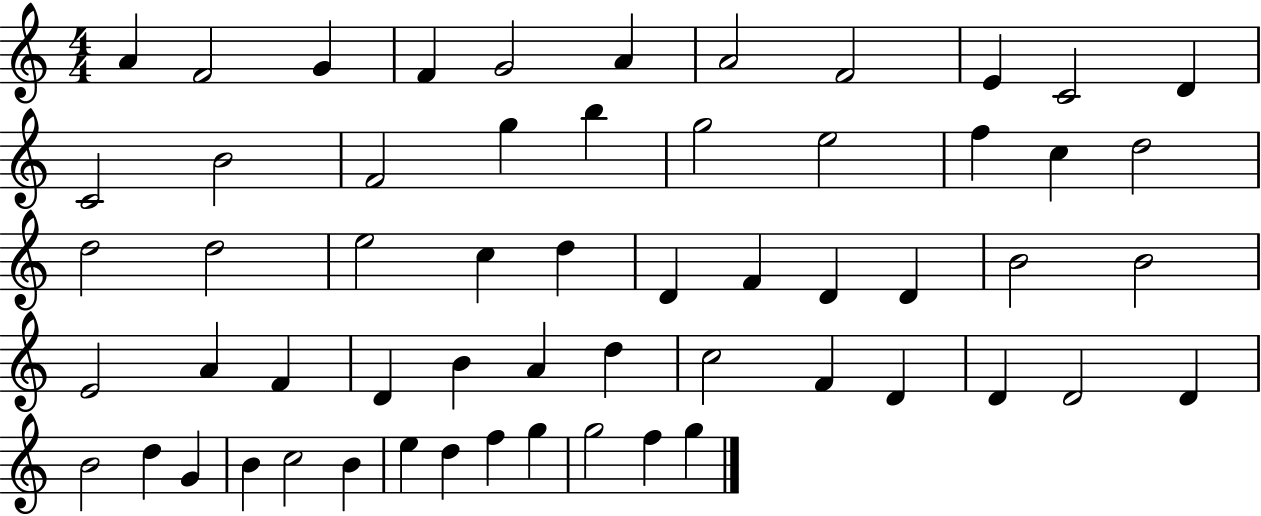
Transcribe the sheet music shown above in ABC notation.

X:1
T:
M:4/4
L:1/8
K:C
A2 F4 G2 | F2 G4 A2 | A4 F4 | E2 C4 D2 |
C4 B4 | F4 g2 b2 | g4 e4 | f2 c2 d4 |
d4 d4 | e4 c2 d2 | D2 F2 D2 D2 | B4 B4 |
E4 A2 F2 | D2 B2 A2 d2 | c4 F2 D2 | D2 D4 D2 |
B4 d2 G2 | B2 c4 B2 | e2 d2 f2 g2 | g4 f2 g2 |]